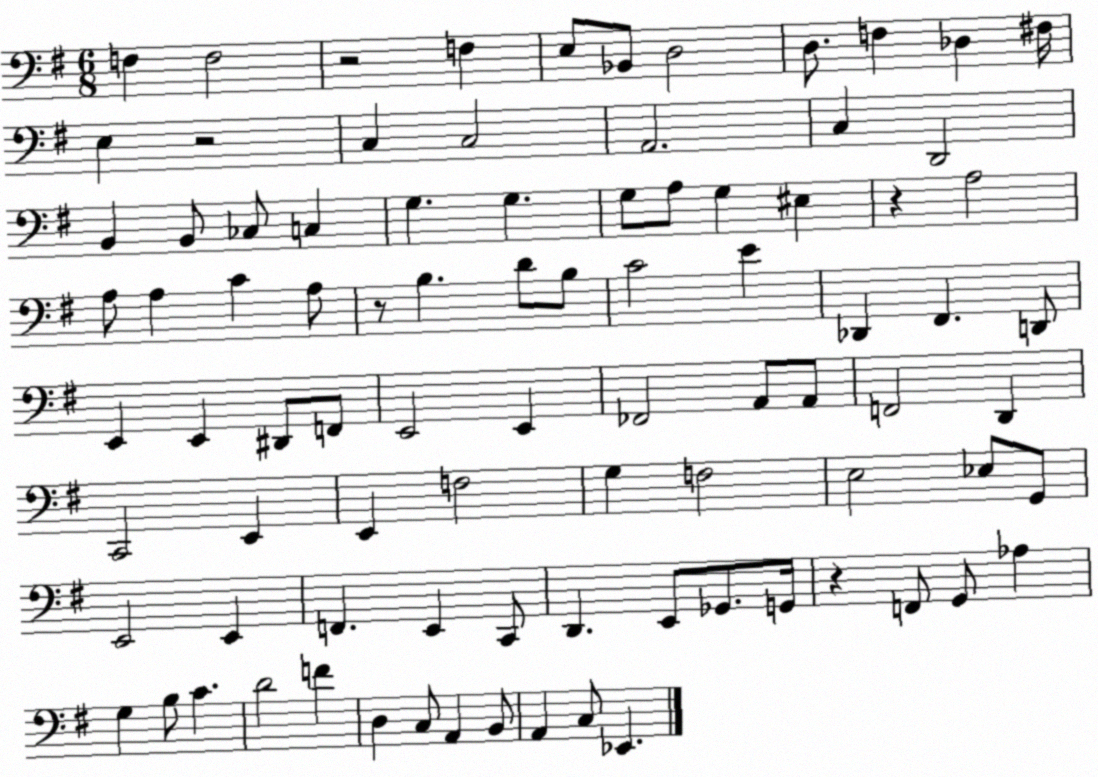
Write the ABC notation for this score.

X:1
T:
M:6/8
L:1/8
K:G clef=bass
=F,2 =F,4 | z4 =F,2 | E, _B,, D,4 | D,3/2 =F,2 _D,2 ^F,/2 |
E,2 z4 | C,2 C,4 | A,,6 | C,2 D,,4 |
B,,2 B,, _C, =C,2 | G,3 G,3 | G, A, G,2 ^E,2 | z2 A,4 |
A, A,2 C2 A, | z B,3 D B, | C4 E2 | _D,,2 F,,3 =D,, |
E,,2 E,,2 ^D,, =F,, | E,,4 E,,2 | _F,,4 A,, A,, | =F,,4 D,,2 |
C,,4 E,,2 | E,,2 =F,4 | G,2 =F,4 | E,4 _E, G,, |
E,,4 E,,2 | =F,,3 E,,2 C,, | D,,3 E,, _G,,3/2 =G,,/2 | z2 =F,, G,, _A,2 |
G,2 B, C3 | D4 =F2 | D,2 C, A,,2 B,, | A,,2 C, _E,,3 |]